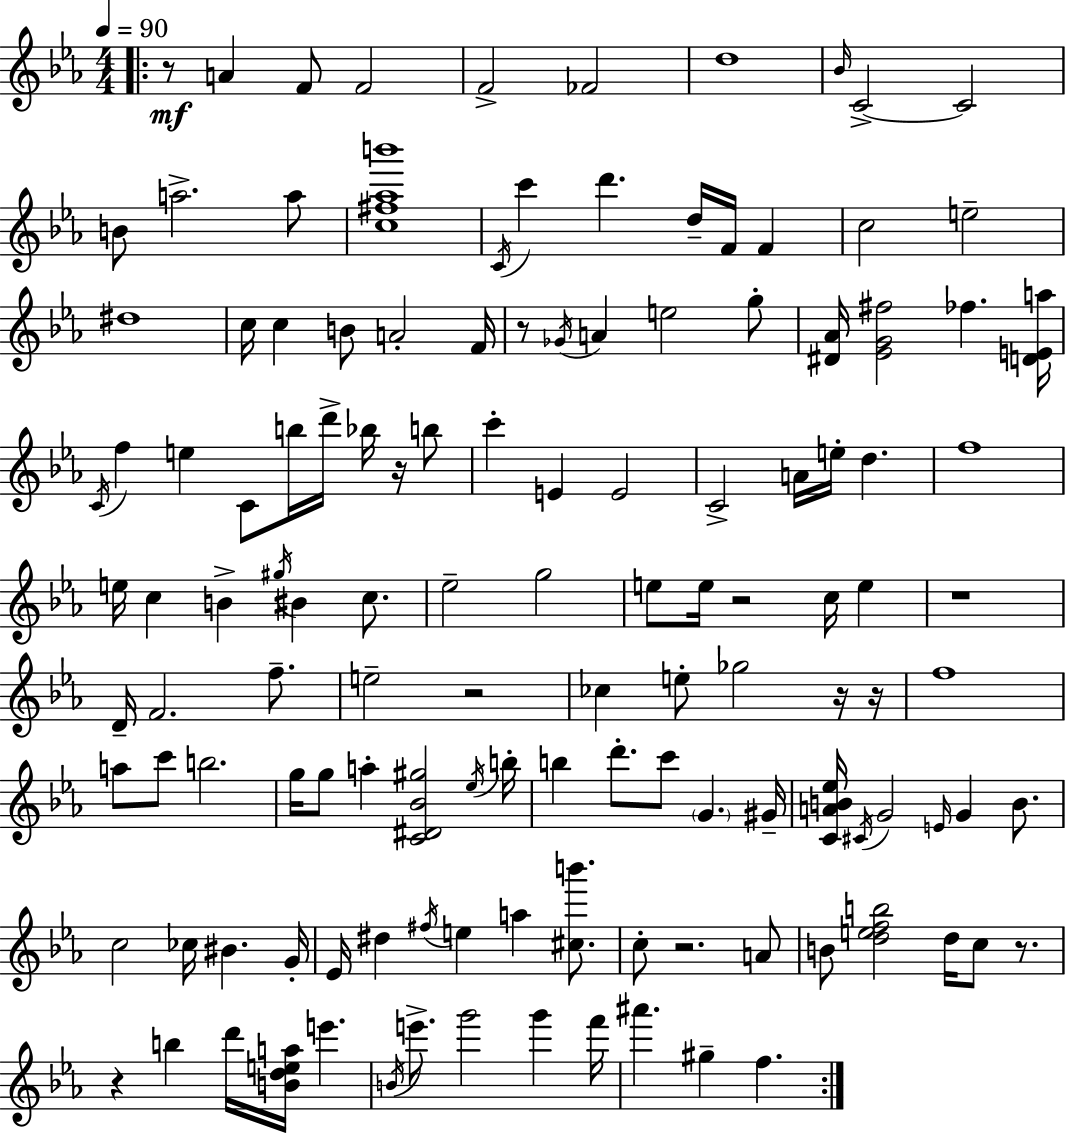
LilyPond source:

{
  \clef treble
  \numericTimeSignature
  \time 4/4
  \key ees \major
  \tempo 4 = 90
  \repeat volta 2 { \bar ".|:" r8\mf a'4 f'8 f'2 | f'2-> fes'2 | d''1 | \grace { bes'16 } c'2->~ c'2 | \break b'8 a''2.-> a''8 | <c'' fis'' aes'' b'''>1 | \acciaccatura { c'16 } c'''4 d'''4. d''16-- f'16 f'4 | c''2 e''2-- | \break dis''1 | c''16 c''4 b'8 a'2-. f'16 | r8 \acciaccatura { ges'16 } a'4 e''2 g''8-. | <dis' aes'>16 <ees' g' fis''>2 fes''4. <d' e' a''>16 | \break \acciaccatura { c'16 } f''4 e''4 c'8 b''16 d'''16-> bes''16 r16 b''8 | c'''4-. e'4 e'2 | c'2-> a'16 e''16-. d''4. | f''1 | \break e''16 c''4 b'4-> \acciaccatura { gis''16 } bis'4 c''8. | ees''2-- g''2 | e''8 e''16 r2 c''16 e''4 | r1 | \break d'16-- f'2. f''8.-- | e''2-- r2 | ces''4 e''8-. ges''2 r16 r16 | f''1 | \break a''8 c'''8 b''2. | g''16 g''8 a''4-. <c' dis' bes' gis''>2 \acciaccatura { ees''16 } b''16-. | b''4 d'''8.-. c'''8 \parenthesize g'4. gis'16-- | <c' a' b' ees''>16 \acciaccatura { cis'16 } g'2 \grace { e'16 } g'4 b'8. | \break c''2 ces''16 bis'4. g'16-. | ees'16 dis''4 \acciaccatura { fis''16 } e''4 a''4 <cis'' b'''>8. | c''8-. r2. a'8 | b'8 <d'' e'' f'' b''>2 d''16 c''8 r8. | \break r4 b''4 d'''16 <b' d'' e'' a''>16 e'''4. | \acciaccatura { b'16 } e'''8.-> g'''2 g'''4 f'''16 | ais'''4. gis''4-- f''4. | }
}